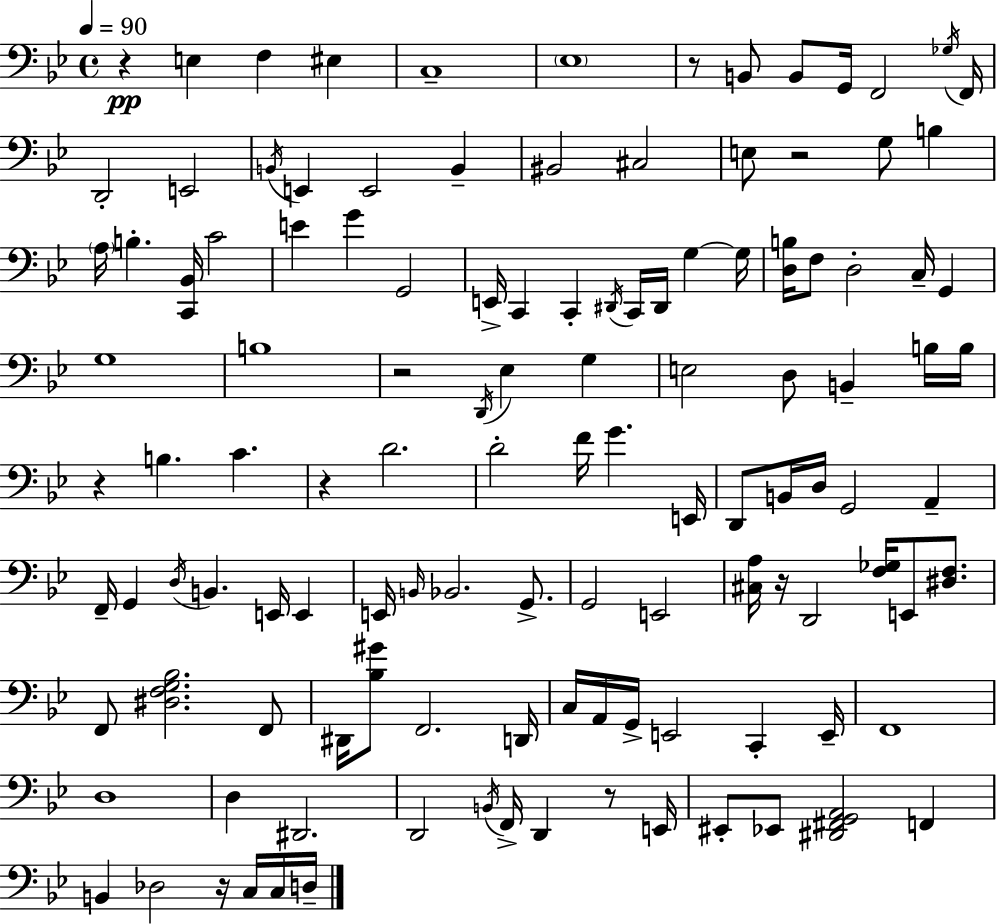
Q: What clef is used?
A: bass